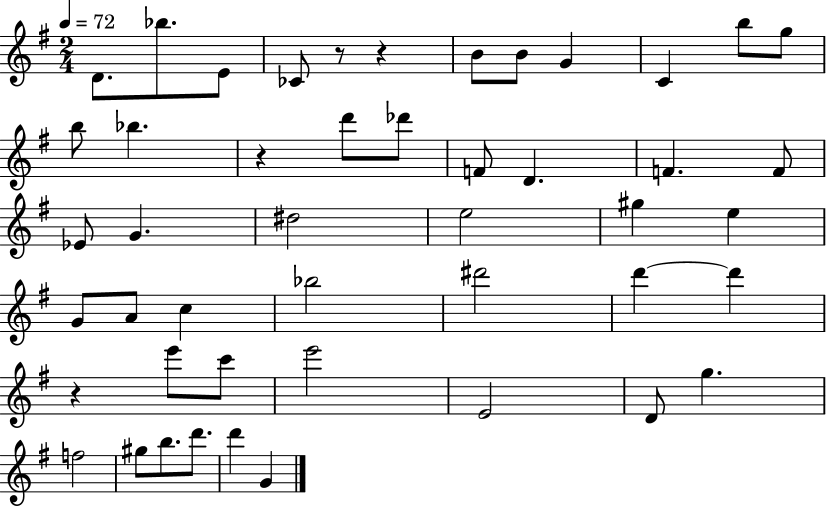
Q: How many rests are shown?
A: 4